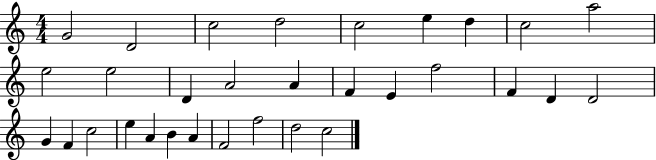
{
  \clef treble
  \numericTimeSignature
  \time 4/4
  \key c \major
  g'2 d'2 | c''2 d''2 | c''2 e''4 d''4 | c''2 a''2 | \break e''2 e''2 | d'4 a'2 a'4 | f'4 e'4 f''2 | f'4 d'4 d'2 | \break g'4 f'4 c''2 | e''4 a'4 b'4 a'4 | f'2 f''2 | d''2 c''2 | \break \bar "|."
}